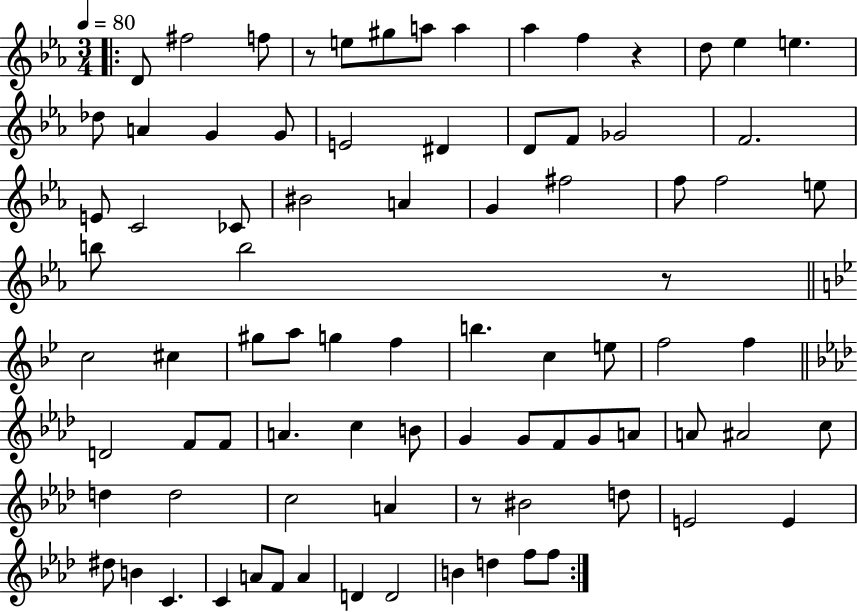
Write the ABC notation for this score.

X:1
T:
M:3/4
L:1/8
Q:1/4=80
K:Eb
|: D ^f4 =f | z =e ^g =a =a2 | a2 f2 z2 | d e2 =e3 |
_d =A2 G2 G | =E4 ^D2 | D F _G4 | F6 |
=E C4 _C | ^B4 =A2 | G2 ^f4 | f f4 =e |
=b =b4 z ||
K:Bb
c4 ^c2 | ^g a =g2 f2 | =b3 c2 =e | f4 f2 ||
K:Fm
=D4 F F | =A3 c2 =B | G2 G F G =A | =A ^A4 c |
=d2 =d4 | c4 =A2 | z ^B4 =d | =E4 =E2 |
^d =B2 C3 | C2 =A F =A2 | =D2 =D4 | =B2 =d2 f f :|